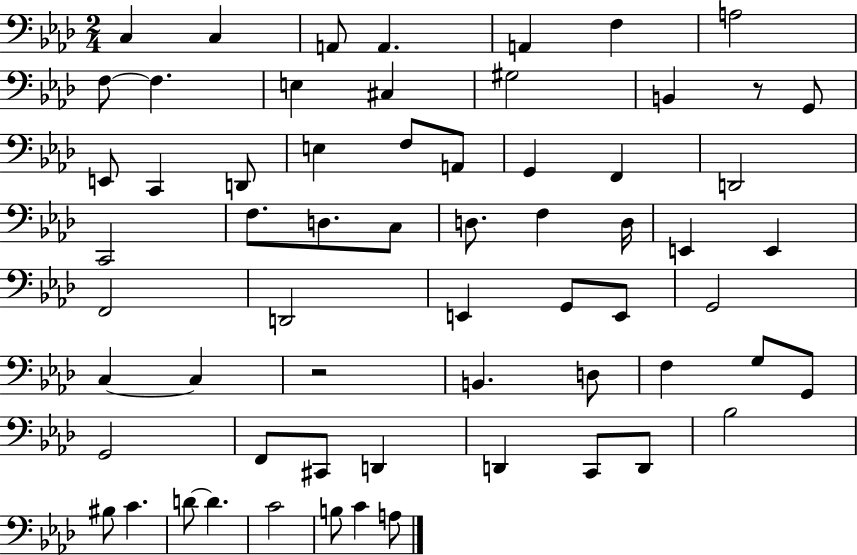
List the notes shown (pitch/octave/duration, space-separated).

C3/q C3/q A2/e A2/q. A2/q F3/q A3/h F3/e F3/q. E3/q C#3/q G#3/h B2/q R/e G2/e E2/e C2/q D2/e E3/q F3/e A2/e G2/q F2/q D2/h C2/h F3/e. D3/e. C3/e D3/e. F3/q D3/s E2/q E2/q F2/h D2/h E2/q G2/e E2/e G2/h C3/q C3/q R/h B2/q. D3/e F3/q G3/e G2/e G2/h F2/e C#2/e D2/q D2/q C2/e D2/e Bb3/h B#3/e C4/q. D4/e D4/q. C4/h B3/e C4/q A3/e